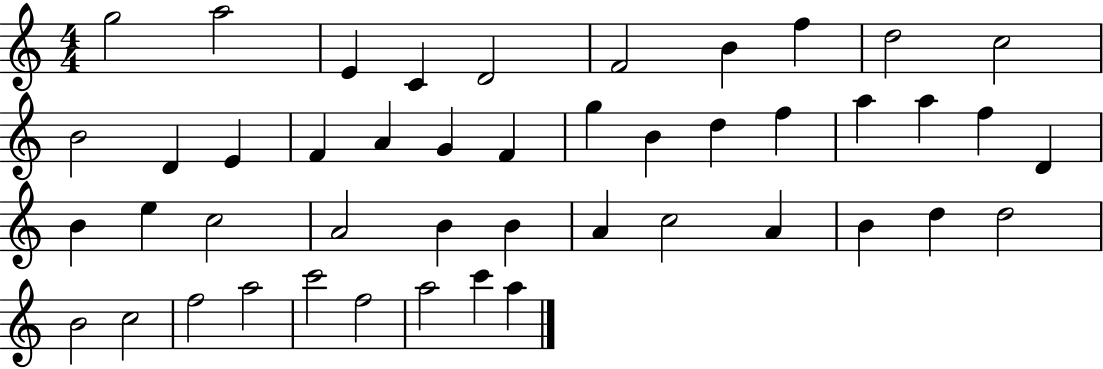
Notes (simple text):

G5/h A5/h E4/q C4/q D4/h F4/h B4/q F5/q D5/h C5/h B4/h D4/q E4/q F4/q A4/q G4/q F4/q G5/q B4/q D5/q F5/q A5/q A5/q F5/q D4/q B4/q E5/q C5/h A4/h B4/q B4/q A4/q C5/h A4/q B4/q D5/q D5/h B4/h C5/h F5/h A5/h C6/h F5/h A5/h C6/q A5/q